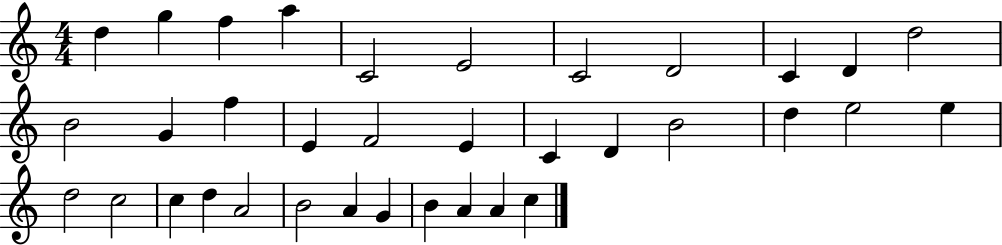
{
  \clef treble
  \numericTimeSignature
  \time 4/4
  \key c \major
  d''4 g''4 f''4 a''4 | c'2 e'2 | c'2 d'2 | c'4 d'4 d''2 | \break b'2 g'4 f''4 | e'4 f'2 e'4 | c'4 d'4 b'2 | d''4 e''2 e''4 | \break d''2 c''2 | c''4 d''4 a'2 | b'2 a'4 g'4 | b'4 a'4 a'4 c''4 | \break \bar "|."
}